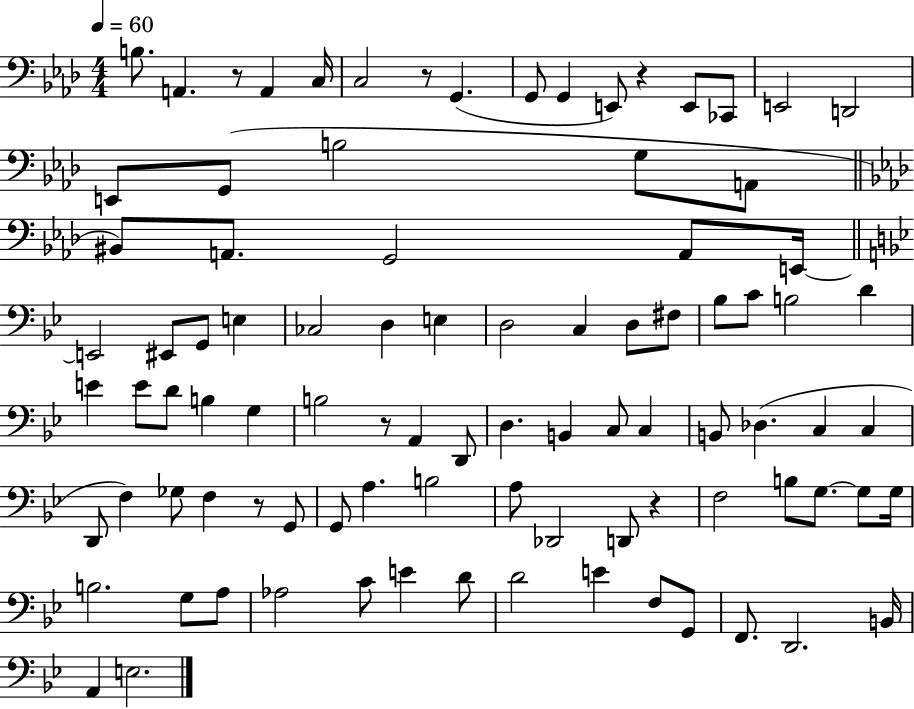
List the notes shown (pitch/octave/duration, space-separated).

B3/e. A2/q. R/e A2/q C3/s C3/h R/e G2/q. G2/e G2/q E2/e R/q E2/e Cb2/e E2/h D2/h E2/e G2/e B3/h G3/e A2/e B#2/e A2/e. G2/h A2/e E2/s E2/h E#2/e G2/e E3/q Cb3/h D3/q E3/q D3/h C3/q D3/e F#3/e Bb3/e C4/e B3/h D4/q E4/q E4/e D4/e B3/q G3/q B3/h R/e A2/q D2/e D3/q. B2/q C3/e C3/q B2/e Db3/q. C3/q C3/q D2/e F3/q Gb3/e F3/q R/e G2/e G2/e A3/q. B3/h A3/e Db2/h D2/e R/q F3/h B3/e G3/e. G3/e G3/s B3/h. G3/e A3/e Ab3/h C4/e E4/q D4/e D4/h E4/q F3/e G2/e F2/e. D2/h. B2/s A2/q E3/h.